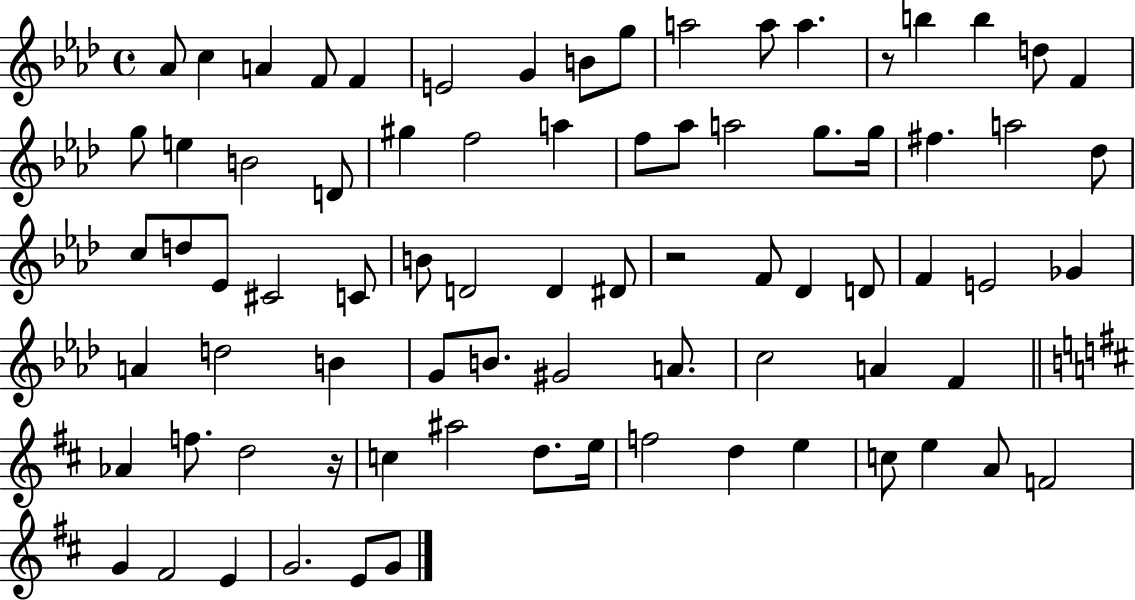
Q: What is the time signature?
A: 4/4